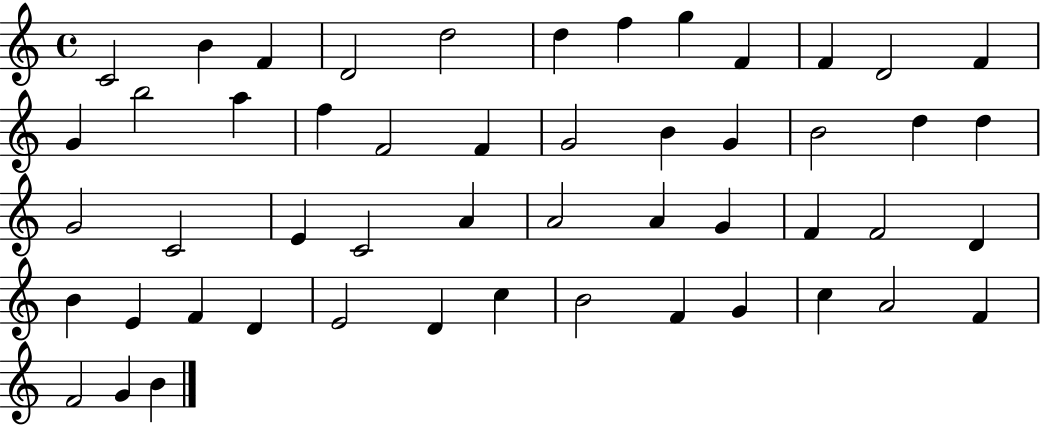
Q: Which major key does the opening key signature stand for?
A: C major